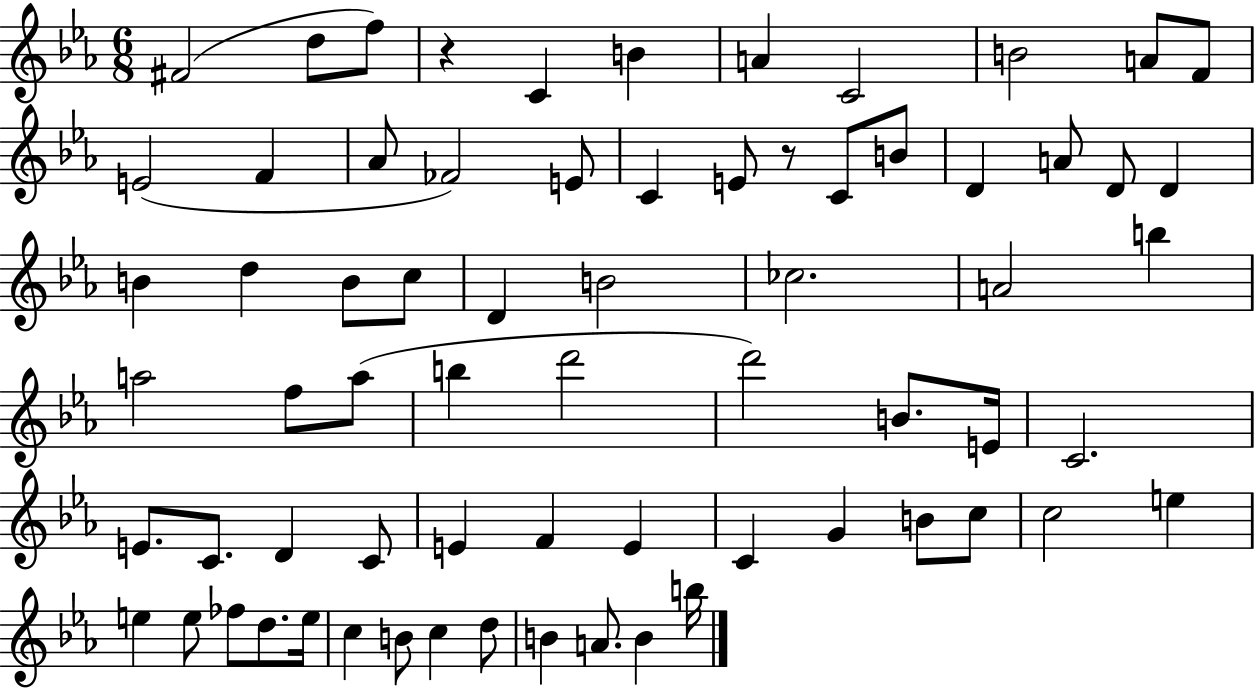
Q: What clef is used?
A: treble